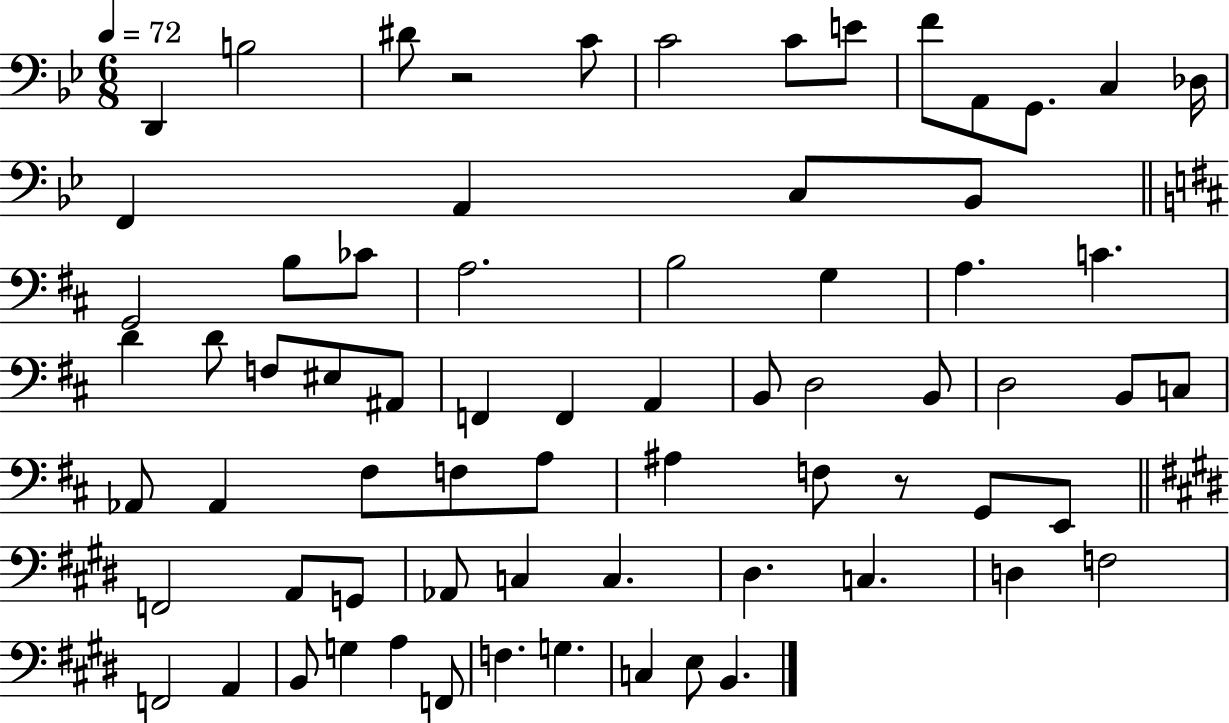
{
  \clef bass
  \numericTimeSignature
  \time 6/8
  \key bes \major
  \tempo 4 = 72
  d,4 b2 | dis'8 r2 c'8 | c'2 c'8 e'8 | f'8 a,8 g,8. c4 des16 | \break f,4 a,4 c8 bes,8 | \bar "||" \break \key d \major g,2 b8 ces'8 | a2. | b2 g4 | a4. c'4. | \break d'4 d'8 f8 eis8 ais,8 | f,4 f,4 a,4 | b,8 d2 b,8 | d2 b,8 c8 | \break aes,8 aes,4 fis8 f8 a8 | ais4 f8 r8 g,8 e,8 | \bar "||" \break \key e \major f,2 a,8 g,8 | aes,8 c4 c4. | dis4. c4. | d4 f2 | \break f,2 a,4 | b,8 g4 a4 f,8 | f4. g4. | c4 e8 b,4. | \break \bar "|."
}